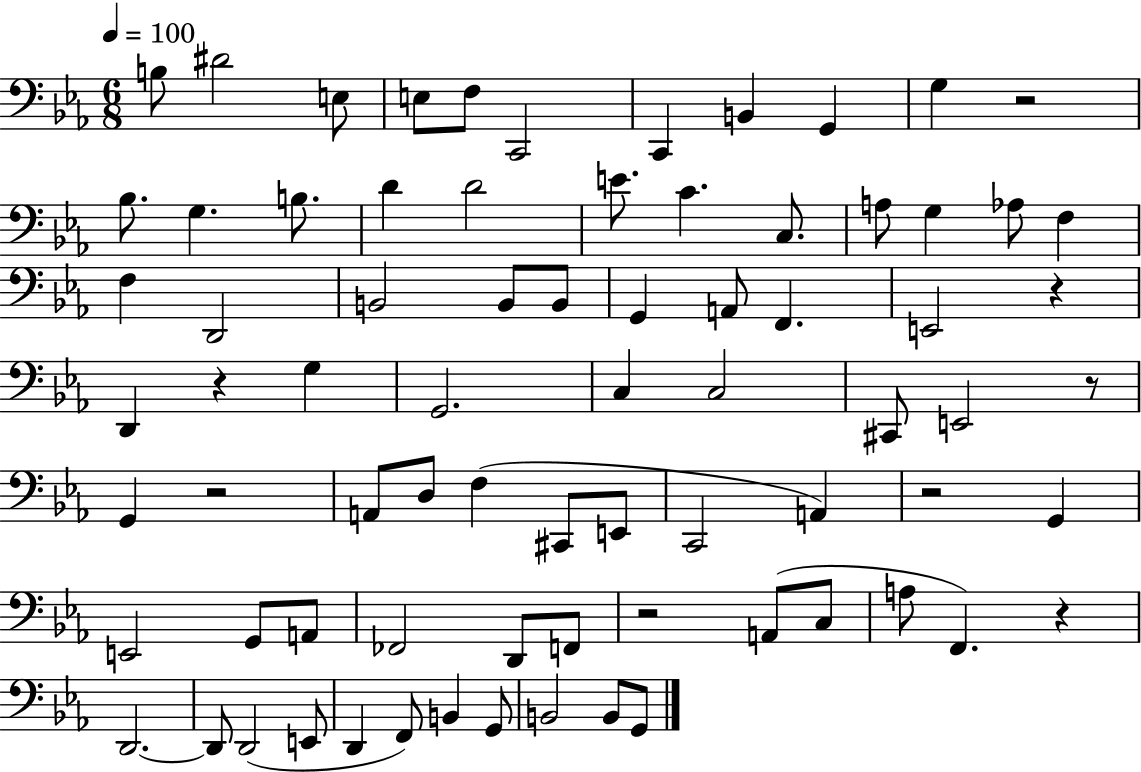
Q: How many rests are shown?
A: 8